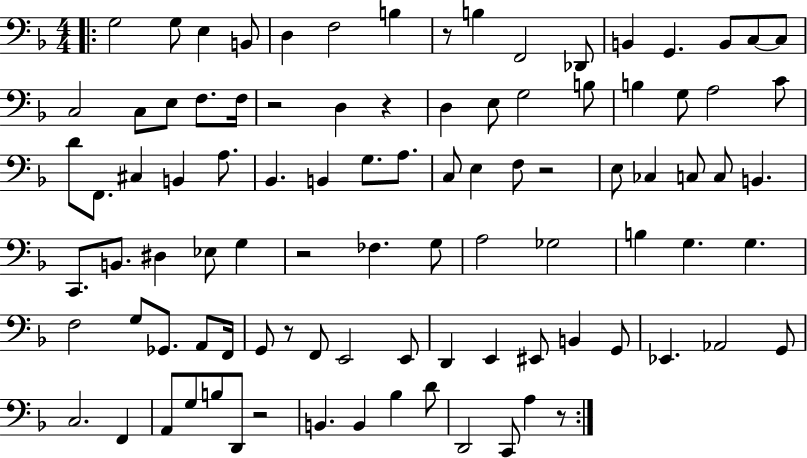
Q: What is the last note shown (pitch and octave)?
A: A3